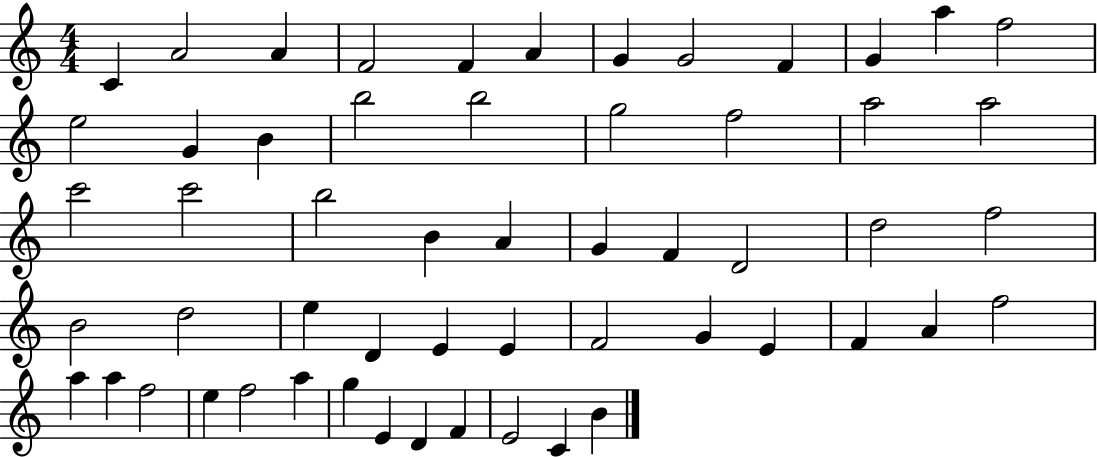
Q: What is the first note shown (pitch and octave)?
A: C4